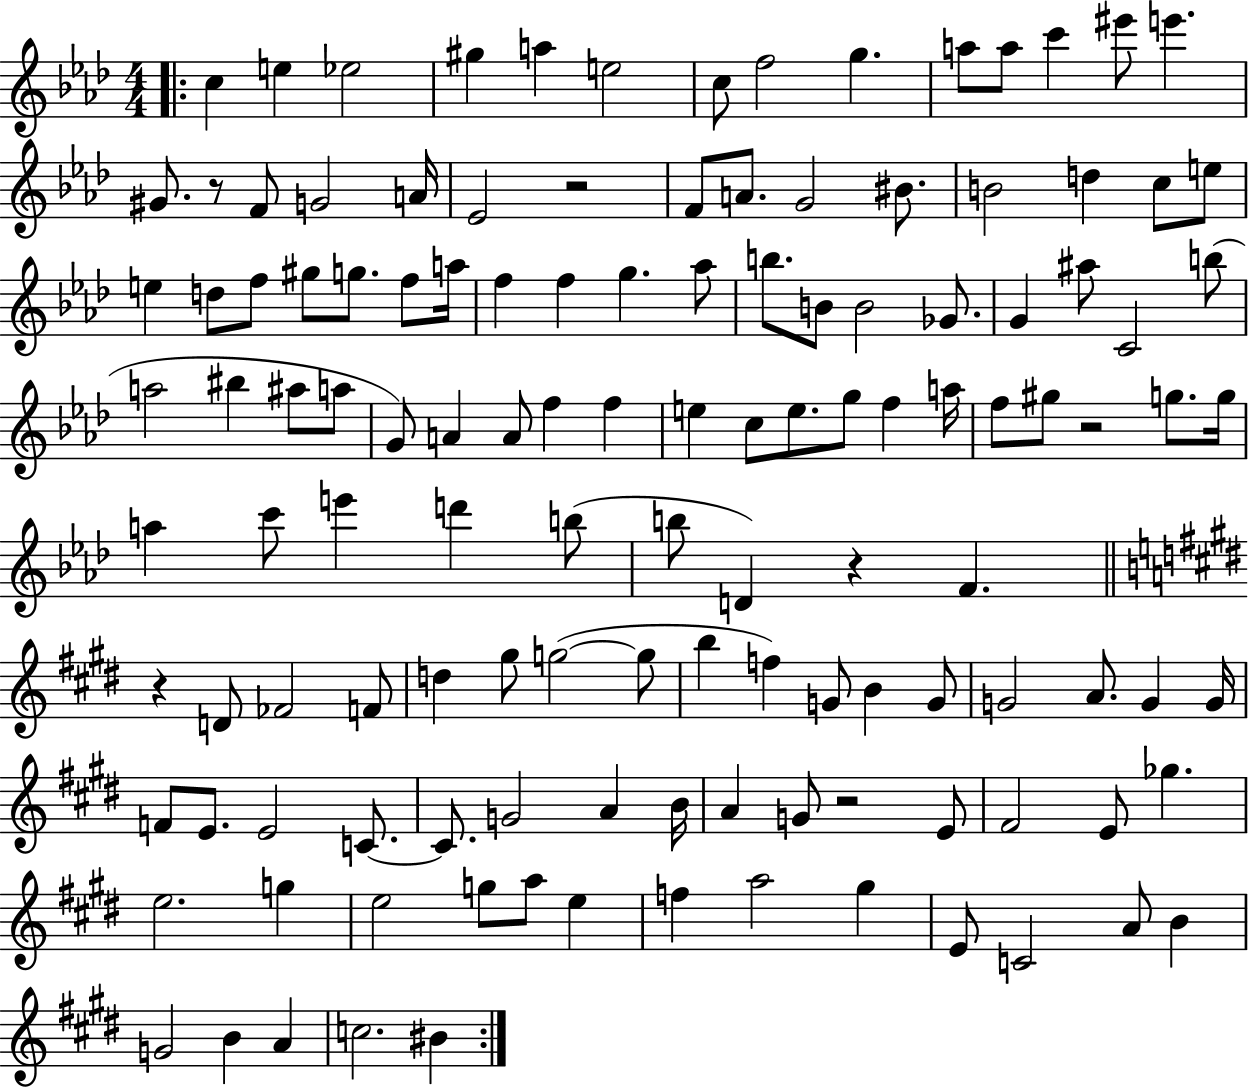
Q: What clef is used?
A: treble